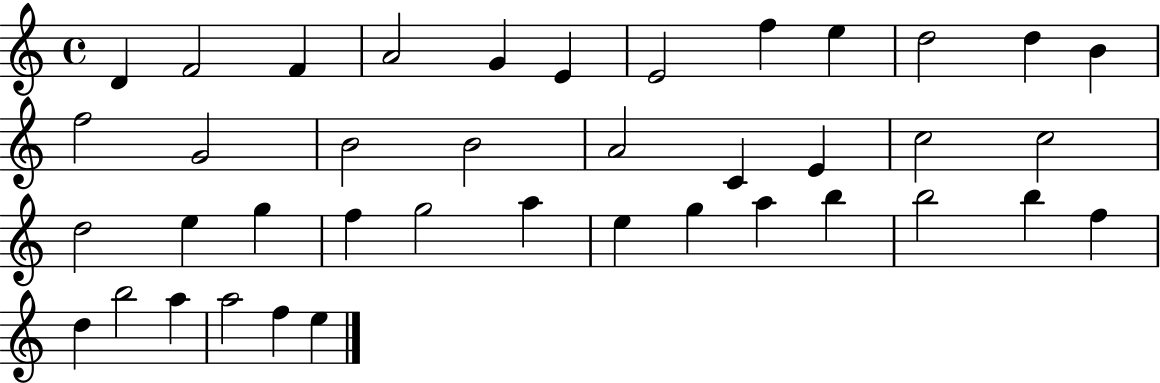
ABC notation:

X:1
T:
M:C
L:1/8
K:C
D2 F4 F2 | A4 G2 E2 | E4 f2 e2 | d4 d2 B2 |
f4 G4 | B4 B4 | A4 C2 E2 | c4 c4 |
d4 e2 g2 | f2 g4 a2 | e2 g2 a2 b2 | b4 b2 f2 |
d2 b4 a2 | a4 f2 e2 |]